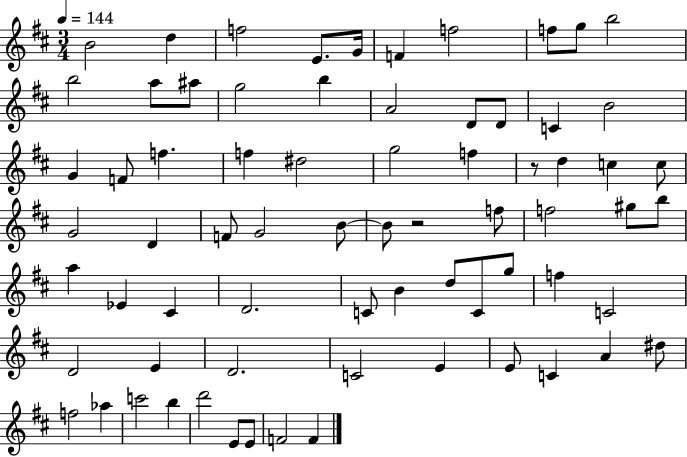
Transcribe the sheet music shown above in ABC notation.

X:1
T:
M:3/4
L:1/8
Q:1/4=144
K:D
B4 d2 | =f4 E3/2 G/2 | =F2 =f4 | =f g b4 |
b4 a ^a | g4 b2 | A4 D D | =C2 B4 |
G2 =F =f3 | =f2 ^d4 | g4 =f2 | z d2 =c2 =c |
G4 D2 | =F G4 B- | B z4 =f | =f4 ^g b |
a2 _E2 C2 | D6 | =C B2 d =C g | =f2 =C4 |
D4 E2 | D6 | =C4 E2 | E =C2 A2 ^d |
=f4 _a2 | =c'4 b2 | d'4 E E | =F4 =F2 |]